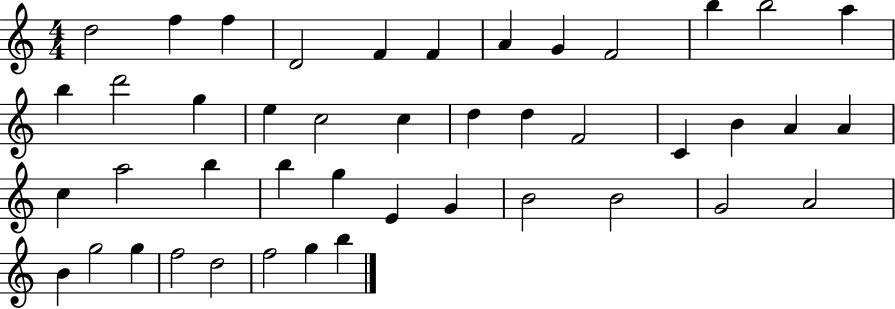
{
  \clef treble
  \numericTimeSignature
  \time 4/4
  \key c \major
  d''2 f''4 f''4 | d'2 f'4 f'4 | a'4 g'4 f'2 | b''4 b''2 a''4 | \break b''4 d'''2 g''4 | e''4 c''2 c''4 | d''4 d''4 f'2 | c'4 b'4 a'4 a'4 | \break c''4 a''2 b''4 | b''4 g''4 e'4 g'4 | b'2 b'2 | g'2 a'2 | \break b'4 g''2 g''4 | f''2 d''2 | f''2 g''4 b''4 | \bar "|."
}